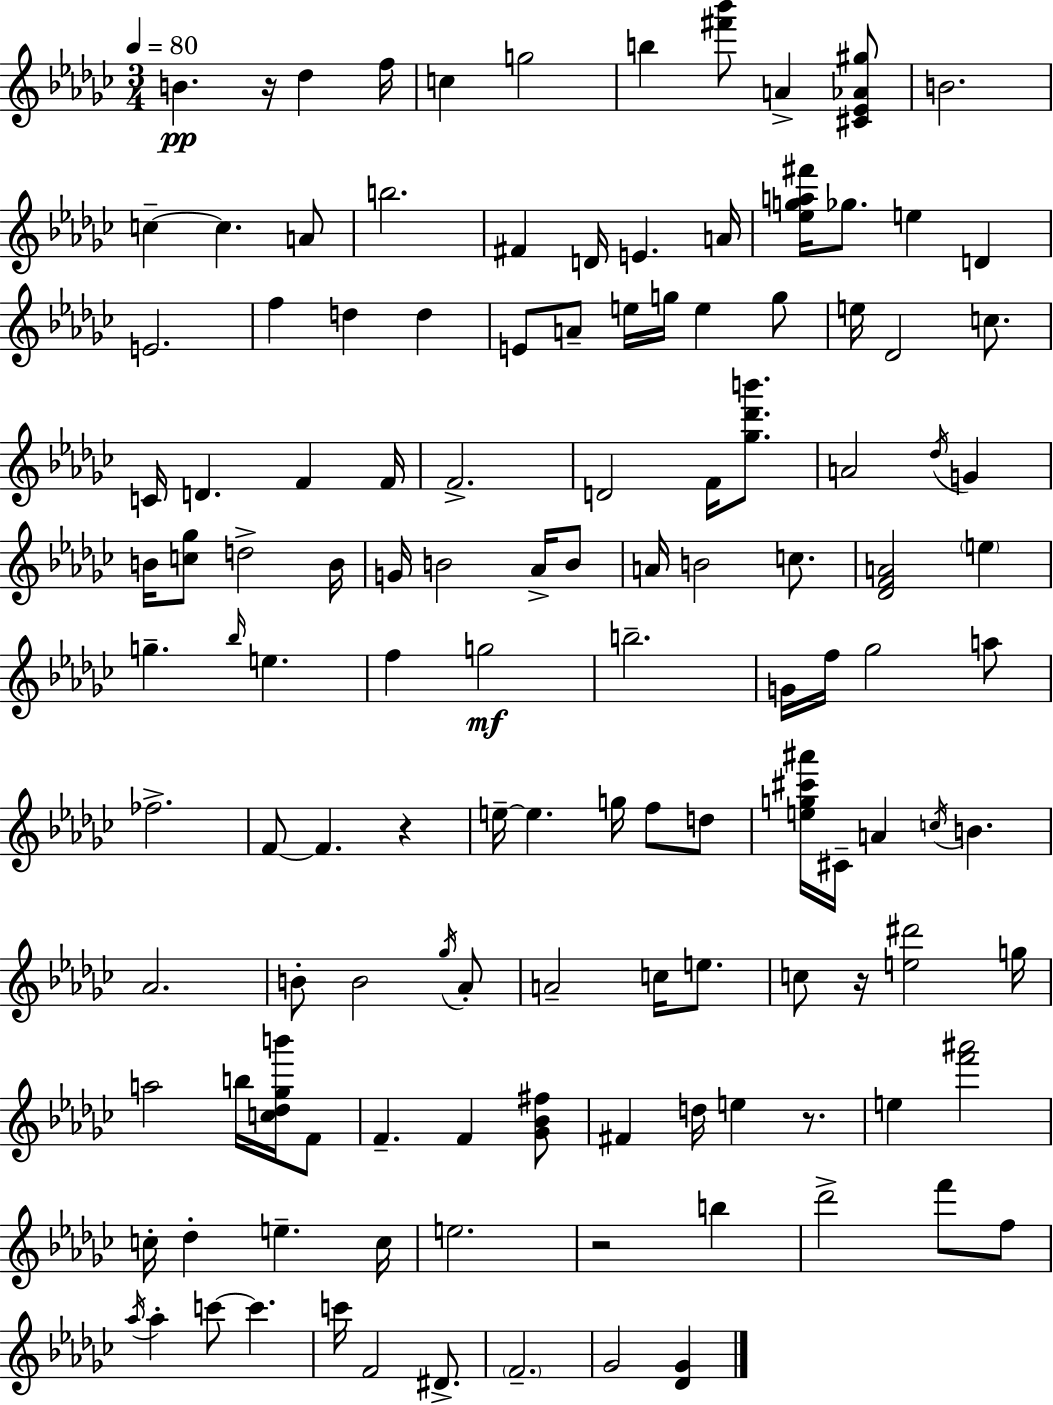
{
  \clef treble
  \numericTimeSignature
  \time 3/4
  \key ees \minor
  \tempo 4 = 80
  b'4.\pp r16 des''4 f''16 | c''4 g''2 | b''4 <fis''' bes'''>8 a'4-> <cis' ees' aes' gis''>8 | b'2. | \break c''4--~ c''4. a'8 | b''2. | fis'4 d'16 e'4. a'16 | <ees'' g'' a'' fis'''>16 ges''8. e''4 d'4 | \break e'2. | f''4 d''4 d''4 | e'8 a'8-- e''16 g''16 e''4 g''8 | e''16 des'2 c''8. | \break c'16 d'4. f'4 f'16 | f'2.-> | d'2 f'16 <ges'' des''' b'''>8. | a'2 \acciaccatura { des''16 } g'4 | \break b'16 <c'' ges''>8 d''2-> b'16 | g'16 b'2 aes'16-> b'8 | a'16 b'2 c''8. | <des' f' a'>2 \parenthesize e''4 | \break g''4.-- \grace { bes''16 } e''4. | f''4 g''2\mf | b''2.-- | g'16 f''16 ges''2 a''8 | \break fes''2.-> | f'8~ f'4. r4 | e''16--~ e''4. g''16 f''8 d''8 | <e'' g'' cis''' ais'''>16 cis'16-- a'4 \acciaccatura { c''16 } b'4. | \break aes'2. | b'8-. b'2 \acciaccatura { ges''16 } aes'8-. | a'2-- c''16 e''8. | c''8 r16 <e'' dis'''>2 g''16 | \break a''2 b''16 <c'' des'' ges'' b'''>16 f'8 | f'4.-- f'4 <ges' bes' fis''>8 | fis'4 d''16 e''4 r8. | e''4 <f''' ais'''>2 | \break c''16-. des''4-. e''4.-- c''16 | e''2. | r2 b''4 | des'''2-> f'''8 f''8 | \break \acciaccatura { aes''16 } aes''4-. c'''8~ c'''4. | c'''16 f'2 dis'8.-> | \parenthesize f'2.-- | ges'2 <des' ges'>4 | \break \bar "|."
}